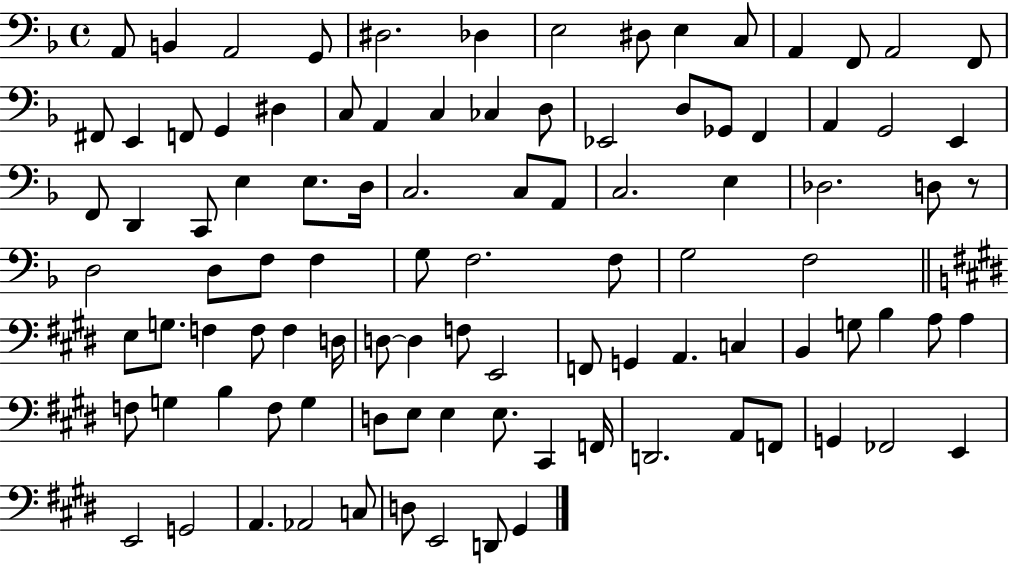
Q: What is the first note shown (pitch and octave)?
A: A2